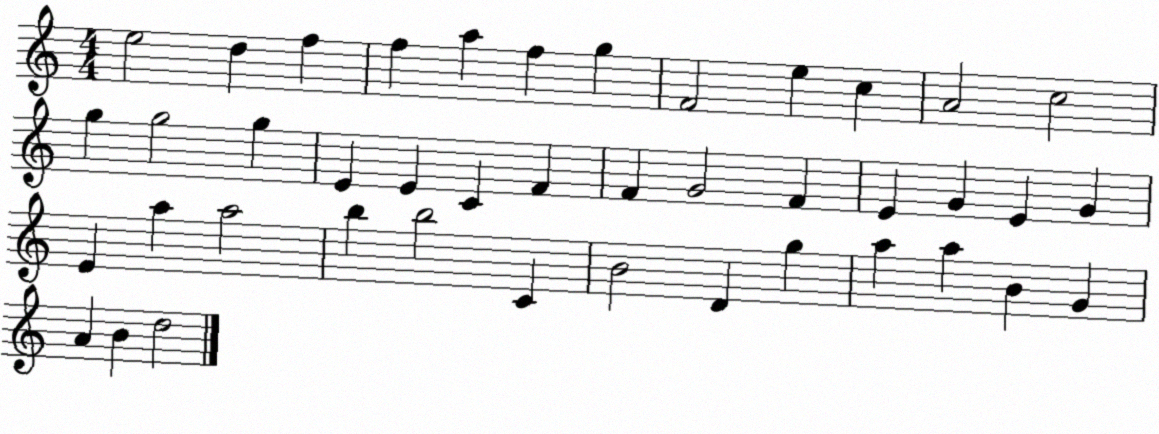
X:1
T:
M:4/4
L:1/8
K:C
e4 d2 f2 | f2 a2 f2 g2 | F4 e2 c2 | A4 c4 |
g2 g4 g2 | E2 E2 C2 F2 | F2 G4 F2 | E2 G2 E2 G2 |
E2 a2 a4 | b2 b4 C2 | B4 D2 g2 | a2 a2 B2 G2 |
A2 B2 d4 |]